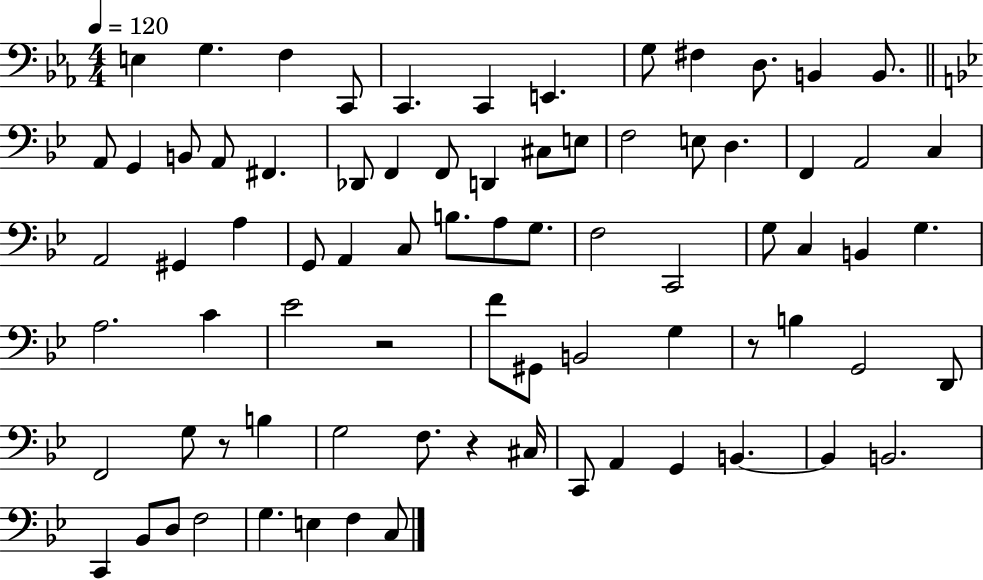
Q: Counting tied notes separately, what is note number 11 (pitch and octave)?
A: B2